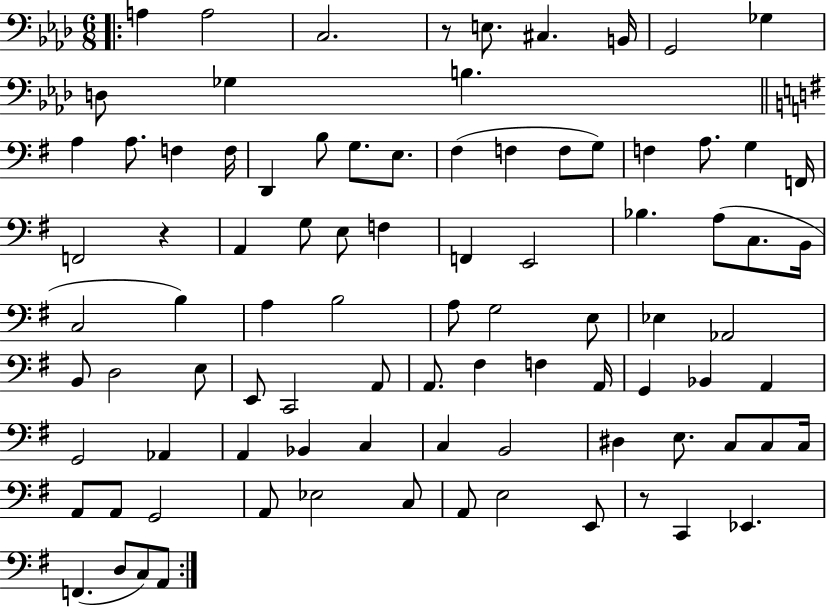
A3/q A3/h C3/h. R/e E3/e. C#3/q. B2/s G2/h Gb3/q D3/e Gb3/q B3/q. A3/q A3/e. F3/q F3/s D2/q B3/e G3/e. E3/e. F#3/q F3/q F3/e G3/e F3/q A3/e. G3/q F2/s F2/h R/q A2/q G3/e E3/e F3/q F2/q E2/h Bb3/q. A3/e C3/e. B2/s C3/h B3/q A3/q B3/h A3/e G3/h E3/e Eb3/q Ab2/h B2/e D3/h E3/e E2/e C2/h A2/e A2/e. F#3/q F3/q A2/s G2/q Bb2/q A2/q G2/h Ab2/q A2/q Bb2/q C3/q C3/q B2/h D#3/q E3/e. C3/e C3/e C3/s A2/e A2/e G2/h A2/e Eb3/h C3/e A2/e E3/h E2/e R/e C2/q Eb2/q. F2/q. D3/e C3/e A2/e